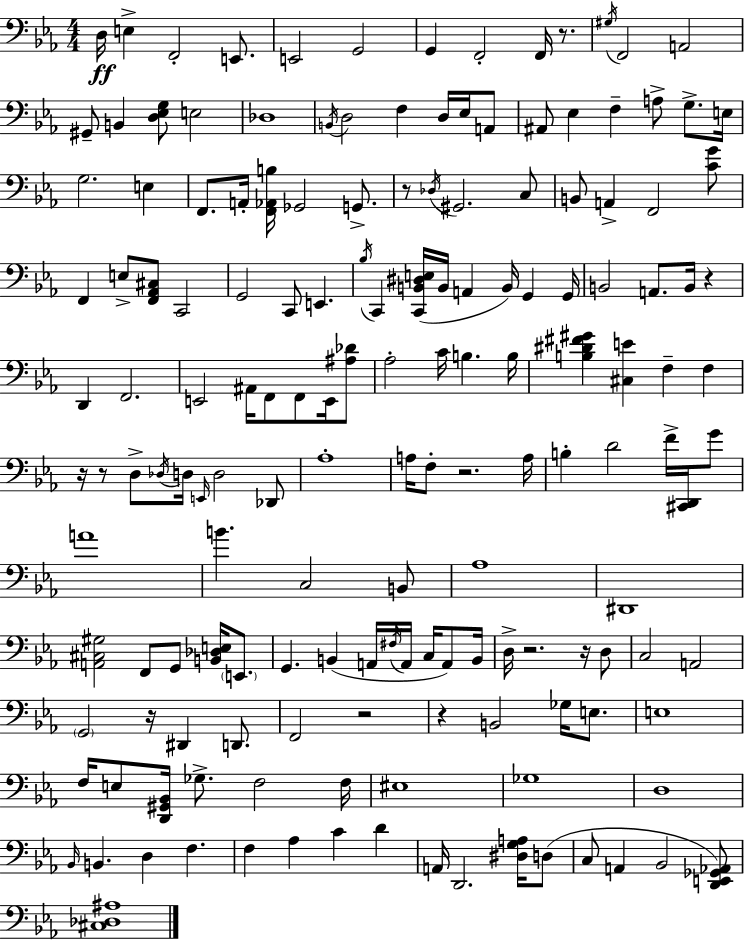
D3/s E3/q F2/h E2/e. E2/h G2/h G2/q F2/h F2/s R/e. {G#3/s} F2/h A2/h G#2/e B2/q [D3,Eb3,G3]/e E3/h Db3/w {B2/s} D3/h F3/q D3/s Eb3/s A2/e A#2/e Eb3/q F3/q A3/e G3/e. E3/s G3/h. E3/q F2/e. A2/s [F2,Ab2,B3]/s Gb2/h G2/e. R/e {Db3/s} G#2/h. C3/e B2/e A2/q F2/h [C4,G4]/e F2/q E3/e [F2,Ab2,C#3]/e C2/h G2/h C2/e E2/q. {Bb3/s} C2/q [C2,B2,D#3,E3]/s B2/s A2/q B2/s G2/q G2/s B2/h A2/e. B2/s R/q D2/q F2/h. E2/h A#2/s F2/e F2/e E2/s [A#3,Db4]/e Ab3/h C4/s B3/q. B3/s [B3,D#4,F#4,G#4]/q [C#3,E4]/q F3/q F3/q R/s R/e D3/e {Db3/s} D3/s {E2/s} D3/h Db2/e Ab3/w A3/s F3/e R/h. A3/s B3/q D4/h F4/s [C#2,D2]/s G4/e A4/w B4/q. C3/h B2/e Ab3/w D#2/w [A2,C#3,G#3]/h F2/e G2/e [B2,Db3,E3]/s E2/e. G2/q. B2/q A2/s {F#3/s} A2/s C3/s A2/e B2/s D3/s R/h. R/s D3/e C3/h A2/h G2/h R/s D#2/q D2/e. F2/h R/h R/q B2/h Gb3/s E3/e. E3/w F3/s E3/e [D2,G#2,Bb2]/s Gb3/e. F3/h F3/s E#3/w Gb3/w D3/w {Bb2/s} B2/q. D3/q F3/q. F3/q Ab3/q C4/q D4/q A2/s D2/h. [D#3,G3,A3]/s D3/e C3/e A2/q Bb2/h [D2,E2,Gb2,Ab2]/e [C#3,Db3,A#3]/w